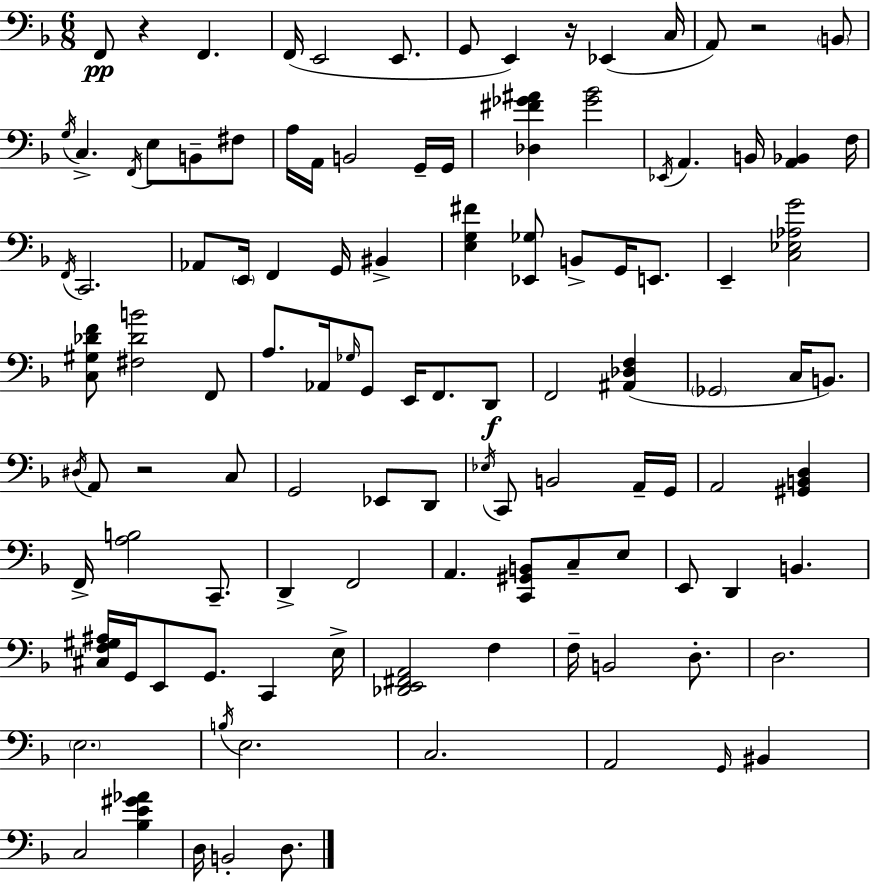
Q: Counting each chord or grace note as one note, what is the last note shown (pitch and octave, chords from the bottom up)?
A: D3